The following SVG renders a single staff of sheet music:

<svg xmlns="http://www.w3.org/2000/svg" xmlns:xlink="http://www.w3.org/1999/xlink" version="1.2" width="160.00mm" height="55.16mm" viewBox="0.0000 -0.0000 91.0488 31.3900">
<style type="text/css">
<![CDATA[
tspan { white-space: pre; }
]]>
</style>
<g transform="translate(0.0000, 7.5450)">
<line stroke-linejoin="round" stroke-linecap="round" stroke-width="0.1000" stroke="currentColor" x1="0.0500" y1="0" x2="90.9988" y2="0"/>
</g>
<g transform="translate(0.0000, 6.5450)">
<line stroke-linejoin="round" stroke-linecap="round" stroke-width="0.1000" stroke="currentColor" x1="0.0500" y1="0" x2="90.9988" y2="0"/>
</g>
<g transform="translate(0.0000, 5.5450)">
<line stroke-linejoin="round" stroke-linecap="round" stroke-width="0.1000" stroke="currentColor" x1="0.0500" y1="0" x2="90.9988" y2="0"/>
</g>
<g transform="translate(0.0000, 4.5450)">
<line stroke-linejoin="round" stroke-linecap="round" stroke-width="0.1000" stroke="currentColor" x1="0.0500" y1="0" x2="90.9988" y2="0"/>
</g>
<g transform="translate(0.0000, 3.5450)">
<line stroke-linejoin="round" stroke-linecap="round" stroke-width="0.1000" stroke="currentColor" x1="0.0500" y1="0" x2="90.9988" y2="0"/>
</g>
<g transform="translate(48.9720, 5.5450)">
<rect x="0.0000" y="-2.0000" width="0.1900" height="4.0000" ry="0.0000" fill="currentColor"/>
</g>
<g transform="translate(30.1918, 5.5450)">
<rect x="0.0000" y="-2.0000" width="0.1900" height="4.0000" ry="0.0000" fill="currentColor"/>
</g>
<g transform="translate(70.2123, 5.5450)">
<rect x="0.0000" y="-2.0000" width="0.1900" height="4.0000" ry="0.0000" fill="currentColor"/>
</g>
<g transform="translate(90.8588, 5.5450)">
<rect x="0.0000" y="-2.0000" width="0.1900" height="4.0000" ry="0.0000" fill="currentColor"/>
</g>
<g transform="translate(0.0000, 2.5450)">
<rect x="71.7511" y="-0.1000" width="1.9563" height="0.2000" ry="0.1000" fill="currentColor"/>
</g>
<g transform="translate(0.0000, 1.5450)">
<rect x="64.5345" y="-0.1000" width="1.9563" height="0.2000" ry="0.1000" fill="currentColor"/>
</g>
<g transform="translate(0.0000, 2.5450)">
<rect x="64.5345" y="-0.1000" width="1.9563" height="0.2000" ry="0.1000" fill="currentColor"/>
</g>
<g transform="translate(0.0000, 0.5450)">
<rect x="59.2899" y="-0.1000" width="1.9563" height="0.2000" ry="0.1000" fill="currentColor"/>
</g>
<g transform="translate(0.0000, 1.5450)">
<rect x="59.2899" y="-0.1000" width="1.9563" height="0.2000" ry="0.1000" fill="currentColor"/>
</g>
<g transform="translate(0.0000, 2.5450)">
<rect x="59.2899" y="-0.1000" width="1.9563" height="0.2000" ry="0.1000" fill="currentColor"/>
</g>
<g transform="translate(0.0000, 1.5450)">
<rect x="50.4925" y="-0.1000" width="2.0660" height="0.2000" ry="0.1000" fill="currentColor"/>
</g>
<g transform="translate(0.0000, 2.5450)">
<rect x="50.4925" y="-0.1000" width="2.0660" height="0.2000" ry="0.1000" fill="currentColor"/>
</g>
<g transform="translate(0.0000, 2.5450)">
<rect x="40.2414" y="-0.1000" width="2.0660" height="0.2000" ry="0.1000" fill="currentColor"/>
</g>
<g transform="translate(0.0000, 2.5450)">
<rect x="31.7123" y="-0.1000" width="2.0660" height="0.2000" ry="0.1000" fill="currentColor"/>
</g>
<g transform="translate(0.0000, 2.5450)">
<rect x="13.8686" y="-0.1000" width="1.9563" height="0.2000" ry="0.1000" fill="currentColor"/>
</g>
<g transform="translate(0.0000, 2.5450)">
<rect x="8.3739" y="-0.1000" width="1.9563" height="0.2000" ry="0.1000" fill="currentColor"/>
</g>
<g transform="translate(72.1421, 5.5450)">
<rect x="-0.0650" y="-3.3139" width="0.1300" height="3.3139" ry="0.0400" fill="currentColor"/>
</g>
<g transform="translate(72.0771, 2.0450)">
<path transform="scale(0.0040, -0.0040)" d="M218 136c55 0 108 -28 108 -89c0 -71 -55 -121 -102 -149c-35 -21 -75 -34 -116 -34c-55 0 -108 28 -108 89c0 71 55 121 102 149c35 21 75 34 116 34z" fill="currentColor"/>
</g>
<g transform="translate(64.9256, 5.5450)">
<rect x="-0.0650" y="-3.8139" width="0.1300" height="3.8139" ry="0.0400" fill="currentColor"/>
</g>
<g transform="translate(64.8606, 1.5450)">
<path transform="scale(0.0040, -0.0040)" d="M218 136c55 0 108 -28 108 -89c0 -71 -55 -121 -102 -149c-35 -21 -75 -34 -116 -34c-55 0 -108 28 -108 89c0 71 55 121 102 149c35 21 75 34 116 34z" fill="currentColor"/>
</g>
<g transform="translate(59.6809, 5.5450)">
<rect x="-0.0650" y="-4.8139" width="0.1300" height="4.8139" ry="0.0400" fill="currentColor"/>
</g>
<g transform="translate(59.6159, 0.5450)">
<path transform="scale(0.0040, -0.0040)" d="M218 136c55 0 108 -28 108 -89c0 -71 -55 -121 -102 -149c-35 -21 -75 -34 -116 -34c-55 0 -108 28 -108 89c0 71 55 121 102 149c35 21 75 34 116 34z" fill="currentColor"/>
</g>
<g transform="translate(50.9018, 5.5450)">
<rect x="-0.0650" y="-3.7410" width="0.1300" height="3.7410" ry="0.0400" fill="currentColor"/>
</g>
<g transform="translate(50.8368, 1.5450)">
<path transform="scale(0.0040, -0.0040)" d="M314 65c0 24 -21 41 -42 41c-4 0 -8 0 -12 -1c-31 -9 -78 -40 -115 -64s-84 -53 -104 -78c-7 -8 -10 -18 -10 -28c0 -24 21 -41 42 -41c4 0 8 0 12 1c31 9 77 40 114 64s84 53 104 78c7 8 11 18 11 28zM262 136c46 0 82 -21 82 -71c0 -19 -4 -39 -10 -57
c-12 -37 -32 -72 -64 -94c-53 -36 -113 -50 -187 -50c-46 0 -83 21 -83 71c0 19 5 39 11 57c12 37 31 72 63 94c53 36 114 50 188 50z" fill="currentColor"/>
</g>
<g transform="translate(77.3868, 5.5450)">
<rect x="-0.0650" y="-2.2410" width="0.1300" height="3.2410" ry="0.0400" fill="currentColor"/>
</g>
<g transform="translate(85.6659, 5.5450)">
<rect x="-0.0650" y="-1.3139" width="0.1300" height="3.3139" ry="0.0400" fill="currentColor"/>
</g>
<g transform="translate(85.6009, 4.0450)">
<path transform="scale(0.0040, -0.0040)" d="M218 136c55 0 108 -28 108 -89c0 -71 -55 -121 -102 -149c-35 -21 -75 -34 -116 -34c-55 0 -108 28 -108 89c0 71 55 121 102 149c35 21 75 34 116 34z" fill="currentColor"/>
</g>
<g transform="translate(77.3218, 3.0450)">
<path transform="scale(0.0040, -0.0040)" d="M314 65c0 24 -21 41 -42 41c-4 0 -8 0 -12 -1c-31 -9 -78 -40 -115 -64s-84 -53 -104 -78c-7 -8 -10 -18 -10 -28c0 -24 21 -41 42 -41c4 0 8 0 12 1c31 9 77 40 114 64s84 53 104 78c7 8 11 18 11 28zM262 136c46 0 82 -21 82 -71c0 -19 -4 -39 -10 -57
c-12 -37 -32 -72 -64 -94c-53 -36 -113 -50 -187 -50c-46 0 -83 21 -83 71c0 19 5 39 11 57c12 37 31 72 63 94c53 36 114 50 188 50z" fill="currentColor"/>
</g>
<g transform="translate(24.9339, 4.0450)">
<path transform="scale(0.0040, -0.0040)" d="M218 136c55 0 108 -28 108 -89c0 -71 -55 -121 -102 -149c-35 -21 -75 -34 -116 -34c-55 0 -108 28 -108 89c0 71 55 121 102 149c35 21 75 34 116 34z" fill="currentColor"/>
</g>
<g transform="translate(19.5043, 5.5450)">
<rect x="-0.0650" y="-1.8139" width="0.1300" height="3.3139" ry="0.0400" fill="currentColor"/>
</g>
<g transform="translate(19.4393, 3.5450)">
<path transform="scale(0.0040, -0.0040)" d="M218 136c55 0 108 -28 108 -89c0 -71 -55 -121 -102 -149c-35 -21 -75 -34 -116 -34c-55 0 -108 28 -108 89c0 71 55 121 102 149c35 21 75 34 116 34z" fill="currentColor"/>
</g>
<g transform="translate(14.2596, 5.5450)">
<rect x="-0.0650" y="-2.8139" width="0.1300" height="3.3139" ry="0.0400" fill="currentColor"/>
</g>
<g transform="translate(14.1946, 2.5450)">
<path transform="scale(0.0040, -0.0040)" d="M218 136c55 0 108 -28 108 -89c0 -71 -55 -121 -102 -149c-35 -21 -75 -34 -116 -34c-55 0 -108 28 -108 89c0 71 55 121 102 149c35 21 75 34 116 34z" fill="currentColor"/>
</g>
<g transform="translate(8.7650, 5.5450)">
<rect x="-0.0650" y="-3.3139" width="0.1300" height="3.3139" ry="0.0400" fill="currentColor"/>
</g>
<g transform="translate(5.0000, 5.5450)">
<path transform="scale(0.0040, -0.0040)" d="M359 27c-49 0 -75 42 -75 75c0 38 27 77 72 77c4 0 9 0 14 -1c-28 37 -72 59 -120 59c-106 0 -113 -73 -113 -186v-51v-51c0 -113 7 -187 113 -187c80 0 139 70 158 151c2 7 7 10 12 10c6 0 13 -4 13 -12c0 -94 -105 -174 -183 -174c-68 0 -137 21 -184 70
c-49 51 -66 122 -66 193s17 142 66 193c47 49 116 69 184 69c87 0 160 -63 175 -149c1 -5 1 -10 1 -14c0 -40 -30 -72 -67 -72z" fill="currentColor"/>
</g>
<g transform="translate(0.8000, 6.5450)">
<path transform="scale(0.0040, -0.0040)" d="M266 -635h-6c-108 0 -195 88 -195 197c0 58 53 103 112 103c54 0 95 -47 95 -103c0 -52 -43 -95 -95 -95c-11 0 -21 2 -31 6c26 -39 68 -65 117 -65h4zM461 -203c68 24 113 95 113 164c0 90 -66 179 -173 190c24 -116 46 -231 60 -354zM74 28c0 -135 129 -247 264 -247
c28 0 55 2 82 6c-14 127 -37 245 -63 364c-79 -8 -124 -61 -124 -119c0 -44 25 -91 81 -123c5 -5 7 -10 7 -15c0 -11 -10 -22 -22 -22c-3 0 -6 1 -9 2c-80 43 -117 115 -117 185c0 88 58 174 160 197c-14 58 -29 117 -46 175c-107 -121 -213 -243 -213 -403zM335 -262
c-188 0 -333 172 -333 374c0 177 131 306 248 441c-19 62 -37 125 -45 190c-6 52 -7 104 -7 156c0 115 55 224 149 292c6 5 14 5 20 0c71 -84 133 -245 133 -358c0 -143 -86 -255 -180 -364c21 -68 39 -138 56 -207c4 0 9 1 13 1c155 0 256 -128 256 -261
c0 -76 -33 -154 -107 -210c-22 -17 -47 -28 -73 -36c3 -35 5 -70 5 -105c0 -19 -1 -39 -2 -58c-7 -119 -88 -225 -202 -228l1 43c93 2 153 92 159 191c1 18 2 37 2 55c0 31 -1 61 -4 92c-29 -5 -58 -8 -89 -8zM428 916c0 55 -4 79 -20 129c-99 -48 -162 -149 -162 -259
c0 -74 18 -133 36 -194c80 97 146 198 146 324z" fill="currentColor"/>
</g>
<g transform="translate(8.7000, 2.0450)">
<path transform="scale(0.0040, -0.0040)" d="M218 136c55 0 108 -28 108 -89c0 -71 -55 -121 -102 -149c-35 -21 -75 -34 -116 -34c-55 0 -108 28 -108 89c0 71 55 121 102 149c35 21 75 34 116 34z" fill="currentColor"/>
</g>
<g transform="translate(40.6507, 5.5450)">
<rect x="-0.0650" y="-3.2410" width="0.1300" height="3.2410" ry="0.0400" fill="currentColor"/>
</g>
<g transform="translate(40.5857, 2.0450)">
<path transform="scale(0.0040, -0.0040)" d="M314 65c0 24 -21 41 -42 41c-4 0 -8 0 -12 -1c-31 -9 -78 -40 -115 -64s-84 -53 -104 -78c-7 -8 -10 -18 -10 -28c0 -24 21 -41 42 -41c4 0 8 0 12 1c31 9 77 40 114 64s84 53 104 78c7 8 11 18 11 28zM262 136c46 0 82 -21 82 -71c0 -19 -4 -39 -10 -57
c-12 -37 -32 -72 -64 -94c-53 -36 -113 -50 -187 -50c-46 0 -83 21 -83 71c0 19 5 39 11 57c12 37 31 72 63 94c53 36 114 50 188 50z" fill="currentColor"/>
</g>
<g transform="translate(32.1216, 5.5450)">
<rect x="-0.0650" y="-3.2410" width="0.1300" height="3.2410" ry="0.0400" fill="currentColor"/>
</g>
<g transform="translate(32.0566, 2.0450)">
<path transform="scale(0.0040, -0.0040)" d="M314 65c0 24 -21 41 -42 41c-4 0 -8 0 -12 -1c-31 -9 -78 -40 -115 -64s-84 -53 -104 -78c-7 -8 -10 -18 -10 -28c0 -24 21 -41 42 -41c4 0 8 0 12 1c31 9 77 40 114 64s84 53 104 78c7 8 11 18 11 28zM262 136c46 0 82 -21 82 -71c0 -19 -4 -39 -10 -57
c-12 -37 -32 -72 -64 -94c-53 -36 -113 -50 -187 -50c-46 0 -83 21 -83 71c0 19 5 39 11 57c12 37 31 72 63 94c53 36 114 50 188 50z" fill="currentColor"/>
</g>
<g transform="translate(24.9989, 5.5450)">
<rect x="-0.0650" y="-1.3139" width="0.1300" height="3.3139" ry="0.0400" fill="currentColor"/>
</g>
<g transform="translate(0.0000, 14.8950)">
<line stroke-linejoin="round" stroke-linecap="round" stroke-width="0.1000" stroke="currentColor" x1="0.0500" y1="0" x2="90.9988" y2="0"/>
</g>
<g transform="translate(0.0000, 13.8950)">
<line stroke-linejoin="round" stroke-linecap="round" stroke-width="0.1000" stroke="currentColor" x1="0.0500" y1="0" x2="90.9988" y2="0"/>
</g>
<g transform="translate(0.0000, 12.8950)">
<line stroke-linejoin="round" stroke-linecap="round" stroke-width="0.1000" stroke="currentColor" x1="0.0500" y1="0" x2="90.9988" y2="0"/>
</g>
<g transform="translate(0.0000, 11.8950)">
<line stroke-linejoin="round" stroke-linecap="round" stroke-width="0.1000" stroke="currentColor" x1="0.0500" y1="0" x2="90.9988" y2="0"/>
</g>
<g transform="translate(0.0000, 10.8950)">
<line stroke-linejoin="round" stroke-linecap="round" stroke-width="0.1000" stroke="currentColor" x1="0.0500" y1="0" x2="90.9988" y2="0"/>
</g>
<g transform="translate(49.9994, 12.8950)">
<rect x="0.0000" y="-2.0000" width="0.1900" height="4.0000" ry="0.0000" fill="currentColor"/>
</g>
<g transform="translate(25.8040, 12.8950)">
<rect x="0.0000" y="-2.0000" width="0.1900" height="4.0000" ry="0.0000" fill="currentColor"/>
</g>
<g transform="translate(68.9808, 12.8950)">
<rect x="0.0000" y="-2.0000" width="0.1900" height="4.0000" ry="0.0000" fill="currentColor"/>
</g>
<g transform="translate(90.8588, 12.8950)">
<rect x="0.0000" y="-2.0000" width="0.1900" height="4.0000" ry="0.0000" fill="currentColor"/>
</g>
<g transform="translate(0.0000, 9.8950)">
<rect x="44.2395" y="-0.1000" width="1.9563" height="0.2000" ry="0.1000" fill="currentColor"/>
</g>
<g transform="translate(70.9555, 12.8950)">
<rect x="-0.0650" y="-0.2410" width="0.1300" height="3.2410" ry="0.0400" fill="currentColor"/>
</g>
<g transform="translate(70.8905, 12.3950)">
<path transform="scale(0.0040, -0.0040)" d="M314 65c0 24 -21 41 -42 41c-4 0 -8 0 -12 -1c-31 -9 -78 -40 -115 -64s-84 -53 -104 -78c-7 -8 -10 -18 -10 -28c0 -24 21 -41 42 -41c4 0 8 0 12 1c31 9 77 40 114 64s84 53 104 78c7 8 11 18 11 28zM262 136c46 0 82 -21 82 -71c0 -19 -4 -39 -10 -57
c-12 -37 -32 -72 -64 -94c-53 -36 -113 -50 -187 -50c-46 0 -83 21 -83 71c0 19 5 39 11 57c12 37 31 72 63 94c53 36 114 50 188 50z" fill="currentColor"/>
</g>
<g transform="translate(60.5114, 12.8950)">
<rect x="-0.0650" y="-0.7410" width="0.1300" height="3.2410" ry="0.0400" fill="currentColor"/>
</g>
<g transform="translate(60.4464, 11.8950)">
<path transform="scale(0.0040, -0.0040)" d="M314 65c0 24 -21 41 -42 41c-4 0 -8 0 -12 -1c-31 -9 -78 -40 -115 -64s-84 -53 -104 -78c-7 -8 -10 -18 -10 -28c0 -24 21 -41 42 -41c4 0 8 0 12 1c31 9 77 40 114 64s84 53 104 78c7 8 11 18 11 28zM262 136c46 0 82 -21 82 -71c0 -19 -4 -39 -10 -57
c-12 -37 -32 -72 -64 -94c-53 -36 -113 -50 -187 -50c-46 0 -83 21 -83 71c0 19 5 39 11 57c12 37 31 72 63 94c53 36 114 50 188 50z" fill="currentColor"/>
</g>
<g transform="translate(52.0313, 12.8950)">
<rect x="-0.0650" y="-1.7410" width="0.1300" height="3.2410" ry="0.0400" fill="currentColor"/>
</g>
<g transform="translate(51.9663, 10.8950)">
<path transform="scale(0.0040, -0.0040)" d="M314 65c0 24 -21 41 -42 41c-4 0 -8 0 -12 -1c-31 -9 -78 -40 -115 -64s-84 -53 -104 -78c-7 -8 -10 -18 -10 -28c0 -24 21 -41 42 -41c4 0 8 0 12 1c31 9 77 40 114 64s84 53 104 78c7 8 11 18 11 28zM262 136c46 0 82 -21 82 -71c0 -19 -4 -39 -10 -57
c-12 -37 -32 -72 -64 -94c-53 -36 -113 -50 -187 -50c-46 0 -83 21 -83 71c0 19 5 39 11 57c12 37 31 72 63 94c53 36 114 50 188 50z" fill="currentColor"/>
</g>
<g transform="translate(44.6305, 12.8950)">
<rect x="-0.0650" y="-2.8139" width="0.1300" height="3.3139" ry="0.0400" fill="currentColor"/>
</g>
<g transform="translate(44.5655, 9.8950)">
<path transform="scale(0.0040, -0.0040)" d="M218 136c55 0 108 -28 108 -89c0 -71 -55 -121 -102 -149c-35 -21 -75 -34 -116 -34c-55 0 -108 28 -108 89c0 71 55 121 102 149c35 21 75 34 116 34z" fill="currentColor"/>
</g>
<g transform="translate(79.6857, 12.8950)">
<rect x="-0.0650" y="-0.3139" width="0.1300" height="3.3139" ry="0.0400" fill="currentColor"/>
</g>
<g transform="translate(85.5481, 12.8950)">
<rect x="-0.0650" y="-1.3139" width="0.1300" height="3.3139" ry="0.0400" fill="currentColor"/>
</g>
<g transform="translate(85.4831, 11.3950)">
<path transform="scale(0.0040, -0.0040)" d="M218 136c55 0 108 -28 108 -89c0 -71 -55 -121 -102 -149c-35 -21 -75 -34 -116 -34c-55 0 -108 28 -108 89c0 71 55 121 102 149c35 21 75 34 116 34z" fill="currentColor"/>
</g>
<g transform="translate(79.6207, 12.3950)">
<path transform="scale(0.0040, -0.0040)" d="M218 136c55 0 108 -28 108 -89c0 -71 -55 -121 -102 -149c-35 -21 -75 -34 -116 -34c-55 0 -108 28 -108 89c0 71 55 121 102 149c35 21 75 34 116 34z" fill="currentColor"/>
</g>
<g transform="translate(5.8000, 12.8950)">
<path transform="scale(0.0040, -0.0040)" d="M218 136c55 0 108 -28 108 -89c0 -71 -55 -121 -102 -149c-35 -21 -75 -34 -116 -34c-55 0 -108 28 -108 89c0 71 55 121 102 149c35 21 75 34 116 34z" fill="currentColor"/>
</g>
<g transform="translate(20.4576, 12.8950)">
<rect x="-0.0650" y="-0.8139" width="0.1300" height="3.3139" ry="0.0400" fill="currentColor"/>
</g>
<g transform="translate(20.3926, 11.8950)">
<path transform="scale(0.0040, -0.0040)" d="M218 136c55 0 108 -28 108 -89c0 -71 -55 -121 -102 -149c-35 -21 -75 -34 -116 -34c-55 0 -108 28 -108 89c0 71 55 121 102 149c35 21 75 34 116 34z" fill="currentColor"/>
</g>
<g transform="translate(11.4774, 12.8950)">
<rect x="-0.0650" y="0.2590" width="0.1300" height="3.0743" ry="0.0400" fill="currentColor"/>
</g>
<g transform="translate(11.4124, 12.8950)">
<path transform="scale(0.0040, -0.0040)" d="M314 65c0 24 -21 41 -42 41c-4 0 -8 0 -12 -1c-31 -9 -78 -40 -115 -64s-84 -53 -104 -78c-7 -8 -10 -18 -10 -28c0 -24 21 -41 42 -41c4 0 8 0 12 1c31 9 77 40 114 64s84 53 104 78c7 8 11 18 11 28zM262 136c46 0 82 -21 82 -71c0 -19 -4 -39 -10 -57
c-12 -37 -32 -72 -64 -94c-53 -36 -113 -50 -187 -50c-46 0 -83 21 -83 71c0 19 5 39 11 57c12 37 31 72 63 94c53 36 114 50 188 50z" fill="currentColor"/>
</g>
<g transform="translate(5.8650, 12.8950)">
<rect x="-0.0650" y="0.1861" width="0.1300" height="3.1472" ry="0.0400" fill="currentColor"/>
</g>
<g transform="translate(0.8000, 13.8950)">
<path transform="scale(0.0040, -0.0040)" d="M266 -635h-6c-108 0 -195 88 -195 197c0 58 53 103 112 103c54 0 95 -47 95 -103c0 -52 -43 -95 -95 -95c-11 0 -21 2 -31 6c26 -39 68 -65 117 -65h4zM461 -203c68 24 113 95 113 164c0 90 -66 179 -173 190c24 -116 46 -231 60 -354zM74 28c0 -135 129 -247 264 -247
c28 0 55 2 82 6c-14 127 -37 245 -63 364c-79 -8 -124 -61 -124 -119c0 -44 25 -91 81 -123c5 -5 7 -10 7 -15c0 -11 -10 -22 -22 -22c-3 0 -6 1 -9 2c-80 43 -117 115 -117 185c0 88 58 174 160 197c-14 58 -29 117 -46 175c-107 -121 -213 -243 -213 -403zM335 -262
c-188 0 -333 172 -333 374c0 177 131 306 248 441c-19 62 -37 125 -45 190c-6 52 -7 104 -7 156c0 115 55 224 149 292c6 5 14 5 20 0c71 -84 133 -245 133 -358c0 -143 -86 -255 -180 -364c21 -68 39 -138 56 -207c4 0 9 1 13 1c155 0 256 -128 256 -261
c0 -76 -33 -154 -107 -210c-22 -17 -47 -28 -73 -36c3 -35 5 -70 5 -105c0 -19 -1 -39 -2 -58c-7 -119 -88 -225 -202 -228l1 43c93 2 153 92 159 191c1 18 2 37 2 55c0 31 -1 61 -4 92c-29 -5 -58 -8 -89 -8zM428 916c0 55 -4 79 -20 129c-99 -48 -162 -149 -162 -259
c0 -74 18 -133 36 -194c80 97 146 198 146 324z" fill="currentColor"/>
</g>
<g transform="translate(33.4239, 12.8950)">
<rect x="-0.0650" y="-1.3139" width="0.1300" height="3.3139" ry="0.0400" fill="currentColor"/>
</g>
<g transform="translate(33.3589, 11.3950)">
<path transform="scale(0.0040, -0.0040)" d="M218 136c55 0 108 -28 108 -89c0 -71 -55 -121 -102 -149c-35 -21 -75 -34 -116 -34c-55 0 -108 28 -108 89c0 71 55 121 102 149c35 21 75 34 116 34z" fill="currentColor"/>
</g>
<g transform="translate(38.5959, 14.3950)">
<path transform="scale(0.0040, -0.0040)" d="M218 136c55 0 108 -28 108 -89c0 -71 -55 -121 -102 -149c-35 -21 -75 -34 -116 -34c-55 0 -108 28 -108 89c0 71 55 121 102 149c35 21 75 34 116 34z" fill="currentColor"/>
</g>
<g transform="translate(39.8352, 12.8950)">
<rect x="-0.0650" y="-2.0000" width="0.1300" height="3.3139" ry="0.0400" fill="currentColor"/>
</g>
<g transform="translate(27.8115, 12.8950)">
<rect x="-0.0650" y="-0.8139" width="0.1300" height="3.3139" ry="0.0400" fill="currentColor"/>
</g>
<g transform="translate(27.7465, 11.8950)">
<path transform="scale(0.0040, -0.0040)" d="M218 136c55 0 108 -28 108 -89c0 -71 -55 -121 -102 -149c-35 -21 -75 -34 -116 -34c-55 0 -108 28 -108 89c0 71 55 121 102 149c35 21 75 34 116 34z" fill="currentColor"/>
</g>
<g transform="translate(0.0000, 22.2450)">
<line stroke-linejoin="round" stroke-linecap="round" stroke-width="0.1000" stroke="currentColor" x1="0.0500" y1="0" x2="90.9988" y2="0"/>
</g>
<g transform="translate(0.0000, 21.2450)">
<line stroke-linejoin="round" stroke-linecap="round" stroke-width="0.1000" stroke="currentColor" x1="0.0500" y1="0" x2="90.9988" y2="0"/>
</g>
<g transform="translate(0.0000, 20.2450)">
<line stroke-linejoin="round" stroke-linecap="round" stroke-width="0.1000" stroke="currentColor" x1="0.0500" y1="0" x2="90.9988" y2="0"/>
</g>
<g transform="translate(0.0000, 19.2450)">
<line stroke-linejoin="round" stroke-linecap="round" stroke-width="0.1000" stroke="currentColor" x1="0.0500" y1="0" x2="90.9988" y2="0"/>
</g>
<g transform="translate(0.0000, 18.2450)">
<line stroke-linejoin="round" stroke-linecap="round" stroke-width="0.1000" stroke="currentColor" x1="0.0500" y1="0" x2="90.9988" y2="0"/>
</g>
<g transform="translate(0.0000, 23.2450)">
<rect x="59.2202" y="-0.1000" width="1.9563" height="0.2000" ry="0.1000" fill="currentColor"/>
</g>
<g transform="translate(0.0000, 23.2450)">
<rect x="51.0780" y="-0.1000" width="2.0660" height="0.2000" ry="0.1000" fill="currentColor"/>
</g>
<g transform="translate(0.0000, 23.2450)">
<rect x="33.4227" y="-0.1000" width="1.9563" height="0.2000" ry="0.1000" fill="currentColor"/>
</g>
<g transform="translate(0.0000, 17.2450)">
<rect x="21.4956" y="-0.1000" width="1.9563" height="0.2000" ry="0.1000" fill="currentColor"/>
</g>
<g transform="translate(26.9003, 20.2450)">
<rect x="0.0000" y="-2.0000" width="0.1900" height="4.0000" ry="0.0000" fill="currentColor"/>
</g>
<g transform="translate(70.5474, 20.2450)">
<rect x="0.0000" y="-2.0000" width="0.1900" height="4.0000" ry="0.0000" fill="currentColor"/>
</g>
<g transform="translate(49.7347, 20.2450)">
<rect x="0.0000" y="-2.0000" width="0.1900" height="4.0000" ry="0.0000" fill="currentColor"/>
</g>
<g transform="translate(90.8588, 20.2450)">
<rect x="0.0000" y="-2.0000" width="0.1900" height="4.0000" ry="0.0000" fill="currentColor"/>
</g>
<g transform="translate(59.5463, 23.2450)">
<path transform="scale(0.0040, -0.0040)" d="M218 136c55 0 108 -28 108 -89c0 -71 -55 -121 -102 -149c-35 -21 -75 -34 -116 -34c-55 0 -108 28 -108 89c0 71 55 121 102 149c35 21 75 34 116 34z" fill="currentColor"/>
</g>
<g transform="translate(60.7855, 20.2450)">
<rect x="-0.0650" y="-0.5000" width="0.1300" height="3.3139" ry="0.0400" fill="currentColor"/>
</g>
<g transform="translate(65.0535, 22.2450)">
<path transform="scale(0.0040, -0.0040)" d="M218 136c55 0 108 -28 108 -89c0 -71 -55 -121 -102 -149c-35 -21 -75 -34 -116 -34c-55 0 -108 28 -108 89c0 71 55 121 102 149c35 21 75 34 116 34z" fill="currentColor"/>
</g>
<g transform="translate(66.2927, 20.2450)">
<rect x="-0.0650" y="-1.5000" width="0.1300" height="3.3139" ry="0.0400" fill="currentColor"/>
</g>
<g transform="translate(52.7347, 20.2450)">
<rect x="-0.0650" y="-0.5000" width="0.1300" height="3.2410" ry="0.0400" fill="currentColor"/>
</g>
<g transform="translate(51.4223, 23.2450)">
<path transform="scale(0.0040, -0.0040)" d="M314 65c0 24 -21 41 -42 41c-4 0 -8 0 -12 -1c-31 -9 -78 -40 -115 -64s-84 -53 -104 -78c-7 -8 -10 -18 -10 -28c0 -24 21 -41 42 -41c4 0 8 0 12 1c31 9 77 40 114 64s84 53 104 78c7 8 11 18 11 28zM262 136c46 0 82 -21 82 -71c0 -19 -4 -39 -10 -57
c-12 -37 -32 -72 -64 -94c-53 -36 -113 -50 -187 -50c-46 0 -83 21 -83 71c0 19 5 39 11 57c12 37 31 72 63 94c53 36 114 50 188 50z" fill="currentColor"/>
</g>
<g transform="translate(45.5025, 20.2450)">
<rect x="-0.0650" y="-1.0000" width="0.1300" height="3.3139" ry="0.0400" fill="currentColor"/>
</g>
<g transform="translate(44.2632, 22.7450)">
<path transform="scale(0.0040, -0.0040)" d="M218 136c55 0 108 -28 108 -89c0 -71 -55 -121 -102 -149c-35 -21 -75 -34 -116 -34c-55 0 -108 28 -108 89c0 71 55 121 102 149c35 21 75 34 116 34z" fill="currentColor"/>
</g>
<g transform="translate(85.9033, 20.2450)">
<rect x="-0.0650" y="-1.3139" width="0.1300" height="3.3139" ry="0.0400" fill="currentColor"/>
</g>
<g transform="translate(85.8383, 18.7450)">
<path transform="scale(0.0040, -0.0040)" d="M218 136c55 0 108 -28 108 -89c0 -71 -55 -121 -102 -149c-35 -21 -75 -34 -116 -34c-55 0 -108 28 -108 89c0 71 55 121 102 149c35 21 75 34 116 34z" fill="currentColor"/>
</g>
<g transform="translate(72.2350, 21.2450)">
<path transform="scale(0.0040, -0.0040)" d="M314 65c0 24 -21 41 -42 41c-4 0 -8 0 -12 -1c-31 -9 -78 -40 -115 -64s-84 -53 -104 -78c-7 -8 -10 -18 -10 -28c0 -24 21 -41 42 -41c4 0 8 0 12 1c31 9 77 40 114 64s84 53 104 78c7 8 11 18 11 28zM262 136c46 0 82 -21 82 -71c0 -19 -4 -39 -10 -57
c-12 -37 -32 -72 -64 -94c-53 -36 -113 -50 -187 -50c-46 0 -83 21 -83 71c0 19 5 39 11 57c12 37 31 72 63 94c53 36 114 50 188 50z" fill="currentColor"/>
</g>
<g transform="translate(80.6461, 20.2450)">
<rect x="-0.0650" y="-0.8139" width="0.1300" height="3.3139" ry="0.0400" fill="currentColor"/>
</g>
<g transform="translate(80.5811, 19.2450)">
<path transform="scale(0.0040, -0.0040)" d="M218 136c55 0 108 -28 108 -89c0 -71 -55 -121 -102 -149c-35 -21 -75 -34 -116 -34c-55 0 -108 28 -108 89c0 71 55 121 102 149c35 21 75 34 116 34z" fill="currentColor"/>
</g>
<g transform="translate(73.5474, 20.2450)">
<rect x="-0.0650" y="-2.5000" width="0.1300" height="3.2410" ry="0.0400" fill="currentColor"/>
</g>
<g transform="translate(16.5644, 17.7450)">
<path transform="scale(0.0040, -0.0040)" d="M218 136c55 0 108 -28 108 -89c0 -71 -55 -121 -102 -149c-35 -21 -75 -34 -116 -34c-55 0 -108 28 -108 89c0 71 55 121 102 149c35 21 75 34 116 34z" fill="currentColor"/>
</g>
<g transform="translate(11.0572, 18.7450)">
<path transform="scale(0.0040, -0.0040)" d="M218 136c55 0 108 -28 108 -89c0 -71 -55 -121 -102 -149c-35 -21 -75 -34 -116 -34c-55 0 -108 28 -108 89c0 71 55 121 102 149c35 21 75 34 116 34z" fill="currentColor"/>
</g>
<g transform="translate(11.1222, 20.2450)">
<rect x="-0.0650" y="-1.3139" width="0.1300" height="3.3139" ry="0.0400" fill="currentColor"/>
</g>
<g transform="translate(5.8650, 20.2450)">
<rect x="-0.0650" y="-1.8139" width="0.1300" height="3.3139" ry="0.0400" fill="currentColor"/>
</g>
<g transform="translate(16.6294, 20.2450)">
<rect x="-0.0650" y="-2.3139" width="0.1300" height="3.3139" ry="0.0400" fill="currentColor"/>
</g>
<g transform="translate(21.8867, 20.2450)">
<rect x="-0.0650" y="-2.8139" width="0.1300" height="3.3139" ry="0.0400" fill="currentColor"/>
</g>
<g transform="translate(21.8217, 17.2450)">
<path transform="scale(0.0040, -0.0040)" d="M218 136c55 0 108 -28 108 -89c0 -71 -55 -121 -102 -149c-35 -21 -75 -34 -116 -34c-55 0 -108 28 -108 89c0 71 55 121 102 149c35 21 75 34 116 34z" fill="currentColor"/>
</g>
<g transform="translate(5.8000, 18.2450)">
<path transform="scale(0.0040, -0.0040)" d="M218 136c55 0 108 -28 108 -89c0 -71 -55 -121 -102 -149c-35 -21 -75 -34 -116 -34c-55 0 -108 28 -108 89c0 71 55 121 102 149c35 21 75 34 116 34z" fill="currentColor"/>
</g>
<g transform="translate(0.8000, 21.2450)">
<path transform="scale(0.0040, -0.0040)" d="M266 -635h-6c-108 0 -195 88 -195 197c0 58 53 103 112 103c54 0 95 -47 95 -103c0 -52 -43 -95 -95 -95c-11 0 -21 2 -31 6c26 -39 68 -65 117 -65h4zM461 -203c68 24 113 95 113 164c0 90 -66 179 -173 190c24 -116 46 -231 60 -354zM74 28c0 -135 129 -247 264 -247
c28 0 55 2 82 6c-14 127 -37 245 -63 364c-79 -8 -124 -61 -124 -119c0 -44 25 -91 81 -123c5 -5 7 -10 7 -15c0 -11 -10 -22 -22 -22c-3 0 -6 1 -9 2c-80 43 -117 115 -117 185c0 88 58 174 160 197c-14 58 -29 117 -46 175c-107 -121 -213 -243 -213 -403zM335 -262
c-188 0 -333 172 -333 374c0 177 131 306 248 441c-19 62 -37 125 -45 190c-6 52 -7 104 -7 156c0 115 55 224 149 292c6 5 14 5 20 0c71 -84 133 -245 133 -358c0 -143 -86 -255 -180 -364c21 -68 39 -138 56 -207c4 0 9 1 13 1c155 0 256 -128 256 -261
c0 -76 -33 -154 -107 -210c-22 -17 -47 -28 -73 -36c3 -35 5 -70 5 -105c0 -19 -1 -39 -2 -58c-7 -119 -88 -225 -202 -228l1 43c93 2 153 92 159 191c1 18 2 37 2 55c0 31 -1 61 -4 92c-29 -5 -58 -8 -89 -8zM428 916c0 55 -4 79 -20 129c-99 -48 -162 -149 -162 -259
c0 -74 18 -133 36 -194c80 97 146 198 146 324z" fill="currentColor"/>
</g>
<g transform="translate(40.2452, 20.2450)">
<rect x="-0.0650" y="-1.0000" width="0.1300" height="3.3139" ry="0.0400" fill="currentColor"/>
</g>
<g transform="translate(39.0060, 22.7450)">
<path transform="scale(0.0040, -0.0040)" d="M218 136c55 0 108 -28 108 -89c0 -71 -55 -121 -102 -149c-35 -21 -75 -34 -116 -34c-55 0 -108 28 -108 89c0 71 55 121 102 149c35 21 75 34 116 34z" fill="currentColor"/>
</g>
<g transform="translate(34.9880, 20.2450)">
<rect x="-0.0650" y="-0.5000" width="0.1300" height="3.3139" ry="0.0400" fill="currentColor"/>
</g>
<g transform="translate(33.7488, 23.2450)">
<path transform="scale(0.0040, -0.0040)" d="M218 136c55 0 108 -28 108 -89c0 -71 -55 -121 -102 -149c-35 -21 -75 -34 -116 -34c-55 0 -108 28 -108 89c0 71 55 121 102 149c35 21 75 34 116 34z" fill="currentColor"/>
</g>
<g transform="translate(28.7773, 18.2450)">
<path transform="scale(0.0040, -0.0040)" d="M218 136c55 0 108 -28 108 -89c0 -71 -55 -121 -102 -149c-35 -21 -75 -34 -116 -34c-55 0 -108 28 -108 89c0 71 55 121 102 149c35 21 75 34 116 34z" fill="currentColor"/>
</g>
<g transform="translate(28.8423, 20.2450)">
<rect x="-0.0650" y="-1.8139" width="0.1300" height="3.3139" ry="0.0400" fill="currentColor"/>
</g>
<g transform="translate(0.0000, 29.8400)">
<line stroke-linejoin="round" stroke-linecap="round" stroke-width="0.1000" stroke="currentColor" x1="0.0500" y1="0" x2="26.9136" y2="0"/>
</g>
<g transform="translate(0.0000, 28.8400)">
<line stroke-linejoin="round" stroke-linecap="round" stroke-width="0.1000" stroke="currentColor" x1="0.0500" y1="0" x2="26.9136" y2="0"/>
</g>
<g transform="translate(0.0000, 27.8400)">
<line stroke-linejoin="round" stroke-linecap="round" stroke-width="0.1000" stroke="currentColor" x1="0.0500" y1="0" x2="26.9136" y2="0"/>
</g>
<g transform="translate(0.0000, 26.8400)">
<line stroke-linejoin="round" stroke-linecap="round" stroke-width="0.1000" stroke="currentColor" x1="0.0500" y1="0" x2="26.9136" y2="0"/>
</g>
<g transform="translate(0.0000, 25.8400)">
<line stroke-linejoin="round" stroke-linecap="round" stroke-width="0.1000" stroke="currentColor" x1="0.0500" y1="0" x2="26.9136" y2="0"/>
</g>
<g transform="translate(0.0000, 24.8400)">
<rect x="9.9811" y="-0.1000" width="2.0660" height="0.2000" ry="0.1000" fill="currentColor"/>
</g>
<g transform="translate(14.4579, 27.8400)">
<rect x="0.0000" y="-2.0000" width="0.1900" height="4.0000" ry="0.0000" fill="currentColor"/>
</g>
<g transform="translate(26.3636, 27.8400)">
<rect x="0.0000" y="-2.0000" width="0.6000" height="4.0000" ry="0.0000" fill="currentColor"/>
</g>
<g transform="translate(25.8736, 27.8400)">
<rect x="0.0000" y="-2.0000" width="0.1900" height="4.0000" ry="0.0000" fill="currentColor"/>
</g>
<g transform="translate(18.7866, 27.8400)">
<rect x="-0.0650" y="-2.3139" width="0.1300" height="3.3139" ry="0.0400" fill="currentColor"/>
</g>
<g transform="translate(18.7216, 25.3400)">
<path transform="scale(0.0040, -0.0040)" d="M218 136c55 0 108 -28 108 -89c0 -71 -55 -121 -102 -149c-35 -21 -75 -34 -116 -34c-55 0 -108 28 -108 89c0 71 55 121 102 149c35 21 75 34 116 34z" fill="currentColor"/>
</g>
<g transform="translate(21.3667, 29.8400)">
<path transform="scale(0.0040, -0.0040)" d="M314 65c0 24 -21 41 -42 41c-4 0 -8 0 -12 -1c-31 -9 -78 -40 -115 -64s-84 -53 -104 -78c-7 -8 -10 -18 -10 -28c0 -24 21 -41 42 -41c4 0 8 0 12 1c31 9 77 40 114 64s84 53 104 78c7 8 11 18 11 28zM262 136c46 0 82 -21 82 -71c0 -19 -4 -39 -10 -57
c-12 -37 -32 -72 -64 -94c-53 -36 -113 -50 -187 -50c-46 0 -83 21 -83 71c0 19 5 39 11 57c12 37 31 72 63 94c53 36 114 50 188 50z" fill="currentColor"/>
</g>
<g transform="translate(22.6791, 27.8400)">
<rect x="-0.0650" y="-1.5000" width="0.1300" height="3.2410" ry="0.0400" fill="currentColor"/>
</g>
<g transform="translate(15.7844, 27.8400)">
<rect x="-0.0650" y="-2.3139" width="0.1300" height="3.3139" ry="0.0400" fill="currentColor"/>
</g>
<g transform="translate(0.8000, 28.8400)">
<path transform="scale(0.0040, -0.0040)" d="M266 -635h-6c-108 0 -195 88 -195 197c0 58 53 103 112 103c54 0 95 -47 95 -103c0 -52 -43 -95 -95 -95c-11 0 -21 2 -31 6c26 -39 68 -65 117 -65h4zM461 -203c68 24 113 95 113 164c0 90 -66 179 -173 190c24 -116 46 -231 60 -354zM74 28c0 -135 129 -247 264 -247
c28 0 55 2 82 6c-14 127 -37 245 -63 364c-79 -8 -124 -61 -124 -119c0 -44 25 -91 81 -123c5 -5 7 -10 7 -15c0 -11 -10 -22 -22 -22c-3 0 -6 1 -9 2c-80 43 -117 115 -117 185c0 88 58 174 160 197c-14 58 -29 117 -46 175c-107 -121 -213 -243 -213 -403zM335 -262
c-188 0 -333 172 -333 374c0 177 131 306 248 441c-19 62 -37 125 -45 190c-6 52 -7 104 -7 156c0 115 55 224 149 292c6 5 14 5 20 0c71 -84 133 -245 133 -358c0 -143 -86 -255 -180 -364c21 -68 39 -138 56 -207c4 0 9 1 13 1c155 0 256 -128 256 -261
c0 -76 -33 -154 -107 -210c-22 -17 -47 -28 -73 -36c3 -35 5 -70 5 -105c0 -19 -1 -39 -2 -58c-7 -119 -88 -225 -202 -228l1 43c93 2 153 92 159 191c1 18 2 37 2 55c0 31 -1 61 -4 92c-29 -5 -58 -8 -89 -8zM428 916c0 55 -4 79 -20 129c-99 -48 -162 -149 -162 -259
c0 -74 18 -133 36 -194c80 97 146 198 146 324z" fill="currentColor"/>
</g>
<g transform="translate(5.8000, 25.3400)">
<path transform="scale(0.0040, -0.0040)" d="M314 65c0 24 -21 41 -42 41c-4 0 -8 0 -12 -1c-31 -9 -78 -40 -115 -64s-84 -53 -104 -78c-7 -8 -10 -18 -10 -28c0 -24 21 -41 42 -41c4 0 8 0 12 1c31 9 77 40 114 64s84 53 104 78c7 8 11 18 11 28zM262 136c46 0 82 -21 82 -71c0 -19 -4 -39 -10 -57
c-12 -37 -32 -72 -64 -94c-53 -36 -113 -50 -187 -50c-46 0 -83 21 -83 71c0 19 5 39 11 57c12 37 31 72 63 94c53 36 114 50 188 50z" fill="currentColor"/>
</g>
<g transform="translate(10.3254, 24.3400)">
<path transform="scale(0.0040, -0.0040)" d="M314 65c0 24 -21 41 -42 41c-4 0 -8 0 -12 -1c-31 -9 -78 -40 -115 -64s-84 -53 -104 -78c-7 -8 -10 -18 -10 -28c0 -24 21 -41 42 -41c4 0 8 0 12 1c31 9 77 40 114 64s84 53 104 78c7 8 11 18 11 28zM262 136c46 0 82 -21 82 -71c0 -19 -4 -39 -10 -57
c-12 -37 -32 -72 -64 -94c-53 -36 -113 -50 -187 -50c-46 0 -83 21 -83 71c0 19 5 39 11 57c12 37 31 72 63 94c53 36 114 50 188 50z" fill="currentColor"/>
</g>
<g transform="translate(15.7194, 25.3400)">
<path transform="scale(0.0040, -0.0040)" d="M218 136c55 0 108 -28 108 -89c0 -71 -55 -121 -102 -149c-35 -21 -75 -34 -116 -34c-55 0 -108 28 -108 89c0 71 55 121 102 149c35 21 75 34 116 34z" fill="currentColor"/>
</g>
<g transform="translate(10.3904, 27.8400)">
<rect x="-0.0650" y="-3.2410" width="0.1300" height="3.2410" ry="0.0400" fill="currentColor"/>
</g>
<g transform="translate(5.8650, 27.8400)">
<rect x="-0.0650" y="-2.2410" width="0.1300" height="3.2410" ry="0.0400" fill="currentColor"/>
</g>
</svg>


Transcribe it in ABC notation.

X:1
T:
M:C
L:1/8
K:C
b2 a2 f2 e2 | b4 b4 | c'4 e'2 c'2 | b2 g4 e2 |
B2 B4 d2 | d2 e2 F2 a2 | f4 d4 | c4 c2 e2 |
f2 e2 g2 a2 | f2 C2 D2 D2 | C4 C2 E2 | G4 d2 e2 |
g4 b4 | g2 g2 E4 |]